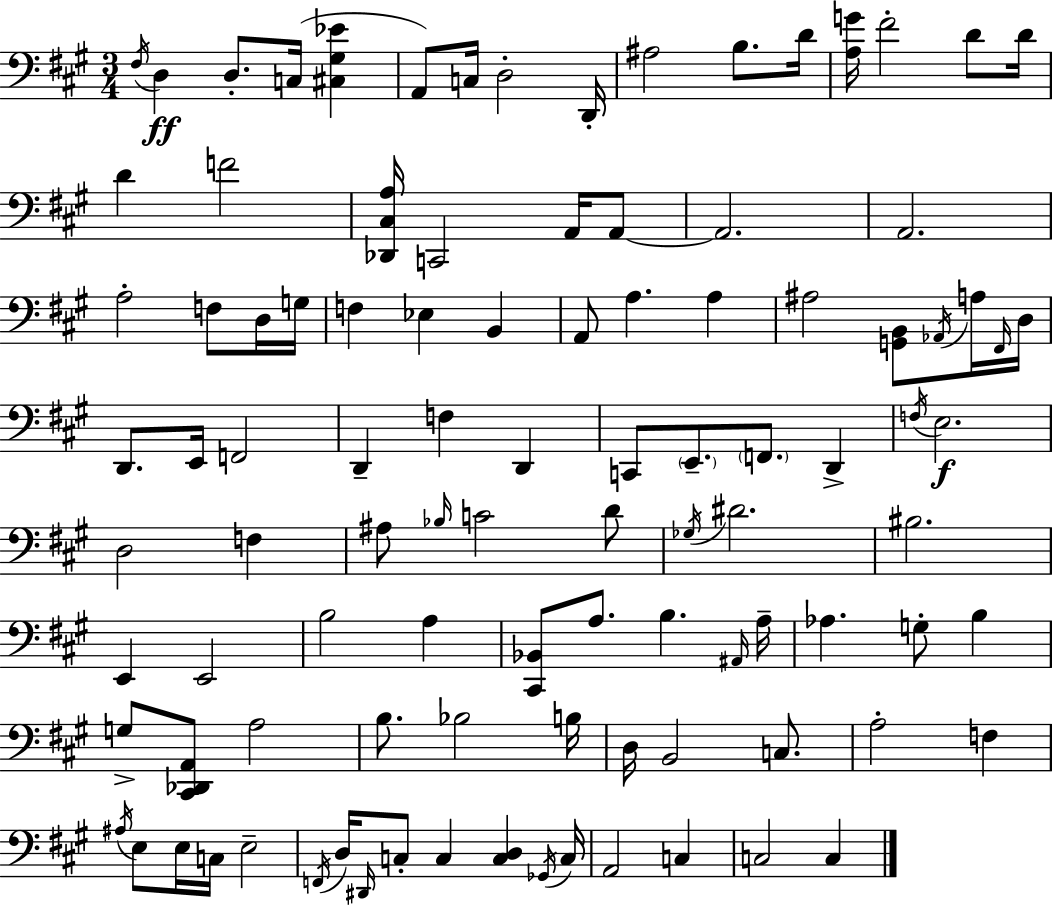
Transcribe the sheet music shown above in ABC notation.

X:1
T:
M:3/4
L:1/8
K:A clef=bass
{/F,/2} !ff!D,2 .D,3/2 (=C,/2 [^C,G,_E]2 | A,,) =C,/2 .D,4 .D,,/2 | ^A,4 B,3/2 D/2 | [A,=G]/2 .F4 D D/2 |
D2 =F4 | [_D,,C,A,]/2 =C,,4 A,,/2 A,,- | A,,6 | A,,6 |
.A,4 =F, D,/2 =G,/2 | =F,2 _E,2 B,,2 | A,, A,3 A,2 | ^A,4 [=G,,B,,] {/_A,,/2} =A,/2 {F,,/2} D,/2 |
D,,3/2 E,,/2 =F,,4 | !tenuto!D,,2 =F,2 D,,2 | =C,, !tenuto!E,,3/2 =F,,3/2 !accent!D,,2 | {/=F,/2} !f!E,6 |
D,4 =F,2 | ^A, {_B,/2} =C4 D | {/_G,/2} ^D6 | ^B,6 |
E,,2 E,,4 | B,4 A,2 | [C,,_B,,] A,3/2 =B,3 {^A,,/2} !tenuto!=A,/2 | _A,3 .=G, B,2 |
!accent!=G, [C,,_D,,A,,] A,4 | B,3/2 _B,4 =B,/2 | D,/2 B,,4 =C,3/2 | .A,4 =F,2 |
{/^A,/2} E, E,/2 =C,/2 !tenuto!E,4 | {/=F,,/2} D,/2 {^D,,/2} .=C, =C,2 [=C,=D,]2 {/_G,,/2} =C,/2 | A,,4 =C,2 | =C,4 =C,2 |]